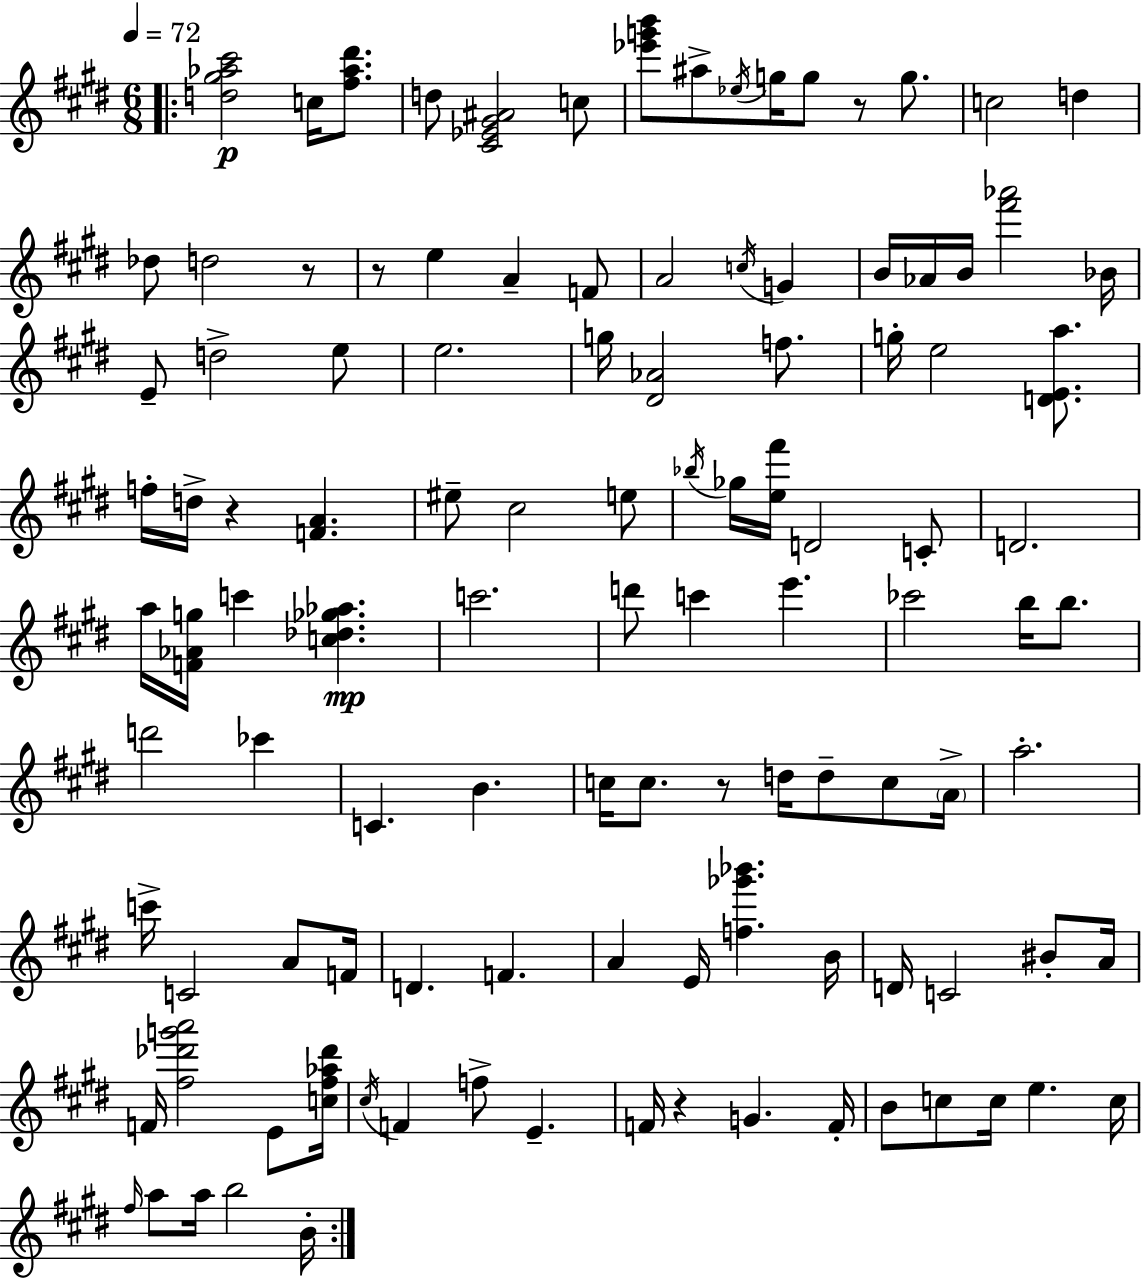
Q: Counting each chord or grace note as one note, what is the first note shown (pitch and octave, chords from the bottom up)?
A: [D5,G#5,Ab5,C#6]